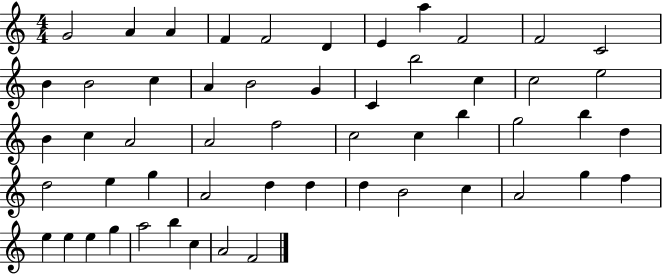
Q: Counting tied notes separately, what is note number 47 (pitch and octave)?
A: E5